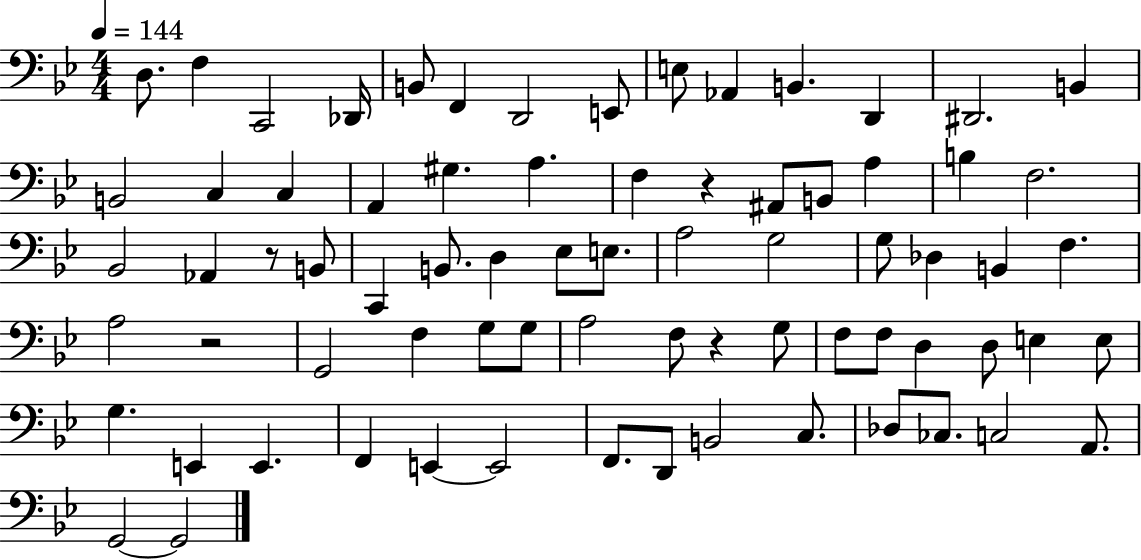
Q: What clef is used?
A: bass